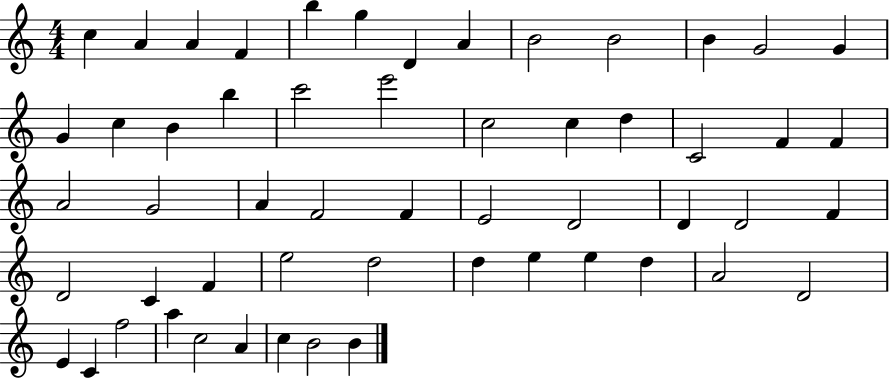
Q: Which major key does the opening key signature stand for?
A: C major